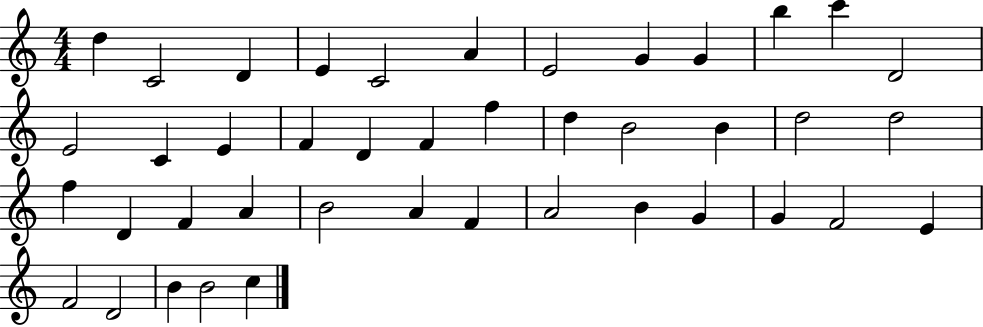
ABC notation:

X:1
T:
M:4/4
L:1/8
K:C
d2 C4 D2 | E2 C4 A2 | E4 G2 G2 | b2 c'2 D4 |
E4 C2 E2 | F2 D2 F2 f2 | d2 B4 B2 | d4 d4 |
f2 D2 F2 A2 | B4 A2 F2 | A4 B2 G2 | G2 F4 E2 |
F4 D4 | B2 B4 c2 |]